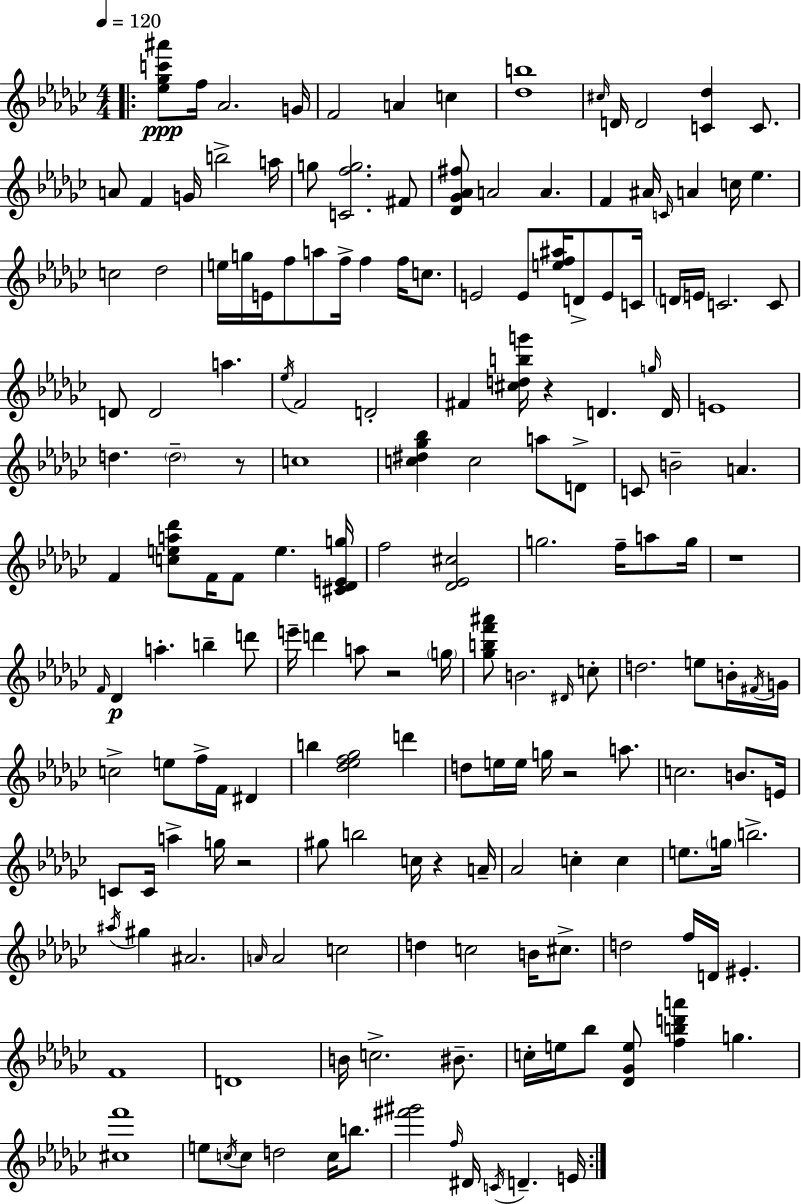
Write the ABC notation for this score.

X:1
T:
M:4/4
L:1/8
Q:1/4=120
K:Ebm
|: !ppp![eg=c'^a'] f/2 _A6 =G/2 | F4 =A2 =c2 | [d=b]8 | {^c/2} =D/2 =D4 [=C_d]2 =C3/2 |
=A F2 =G/2 !accent!=b4 =a/2 | =g [=Cf=g]6 ^F | [DGA^f] =A4 =A3 | F2 ^A/2 {=C/2} =A2 =c/2 e3 |
=c4 d4 | =e/2 =g/2 =E/2 f =a !accent!f/2 f2 f/2 =c3/2 | =E4 =E [=ef^a]/2 !accent!=D =E =C/2 | =D/2 =E/2 =C6 =C |
=D =D4 =a3 | {/e/2} F4 .=D4 | ^F2 [^c=d=b=g']/2 z2 =D3 {=g/2} =D/2 | =E8 |
=d3 !tenuto!=d4 z | =c8 | [=c^dgb]2 =c4 =a !accent!=D | =C !tenuto!=B4 =A3 |
F2 [=c=e=ad'] F/2 F =e3 [^CD=E=g]/2 | f4 [DE^c]4 | =g6 !tenuto!f/2 =a =g/2 | z8 |
{F/2} !p!D2 .=a3 !tenuto!=b2 =d' | !tenuto!=e'/2 =d'2 =a z4 =g/2 | [g=bf'^a'] =B6 {^D/2} .=c | =d6 =e .=B/2 {/^F/2} =G/2 |
!accent!=c4 =e !accent!f/2 F/2 ^D2 | =b2 [defg]4 =d'2 | =d =e/2 =e/2 =g/2 z4 =a3/2 | =c6 =B3/2 =E/2 |
=C =C/2 !accent!=a2 =g/2 z4 | ^g =b4 =c/2 z2 !tenuto!=A/2 | A4 .=c2 =c2 | =e3/2 =g/2 !accent!=b6 |
{/^a/2} ^g2 ^A6 | {=A/2} =A4 =c4 | =d2 =c4 =B/2 !accent!^c3/2 | =d4 f/2 =D/2 .^E3 |
F8 | =D8 | =B/2 !accent!=c6 !tenuto!^B3/2 | .=c/2 =e/2 b [DG=e] [f=b=d'=a']2 =g3 |
[^cf']8 | =e {/=c/2} =c =d4 =c/2 =b3/2 | [^f'^g']4 {=f/2} ^D/2 {/=C/2} !tenuto!=D3 =E/2 :|